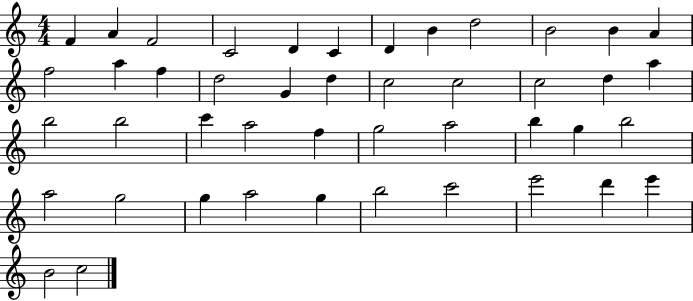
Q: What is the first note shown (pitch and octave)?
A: F4